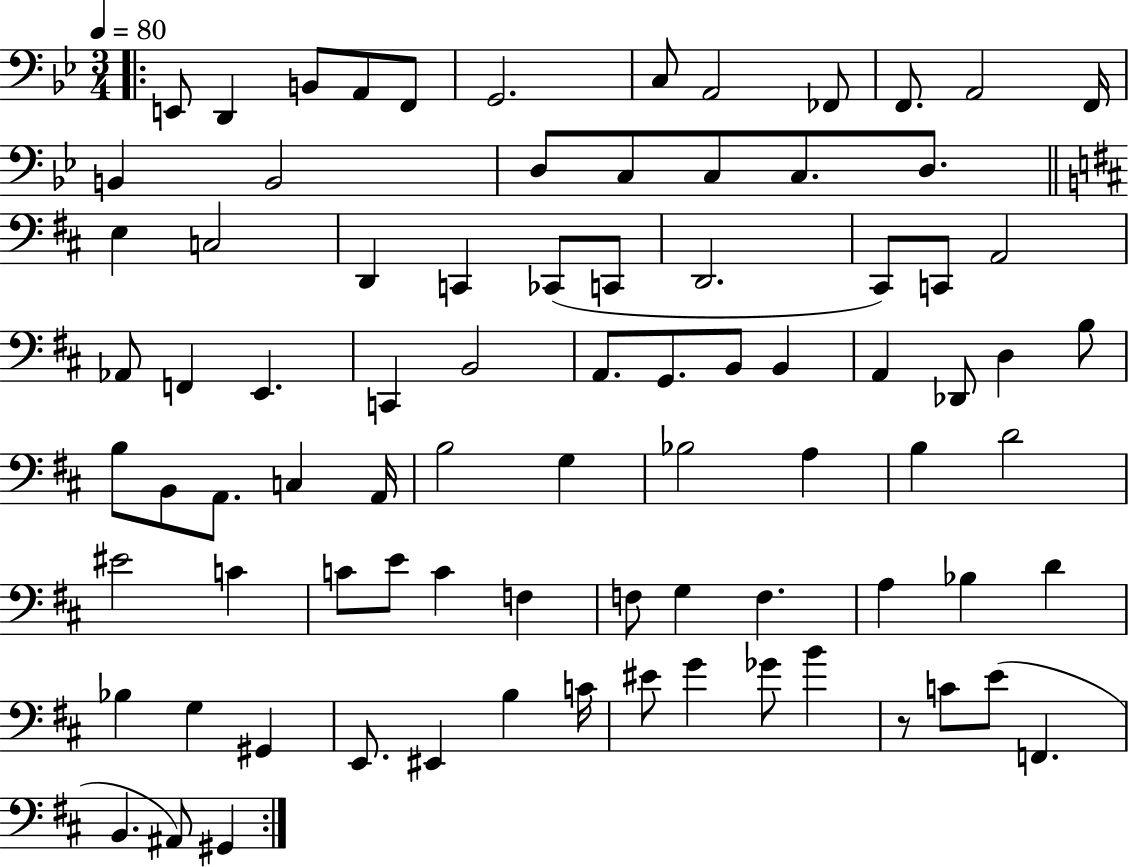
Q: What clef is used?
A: bass